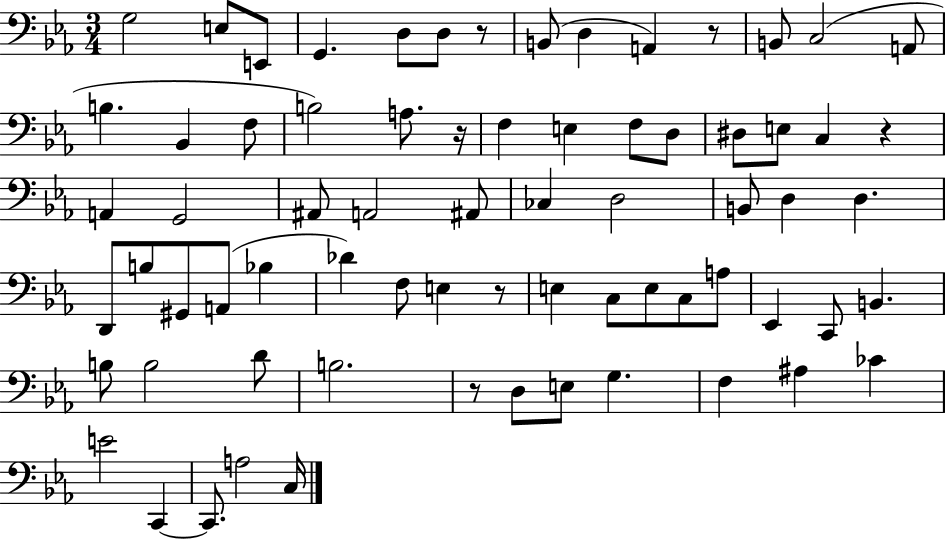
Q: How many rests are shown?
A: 6